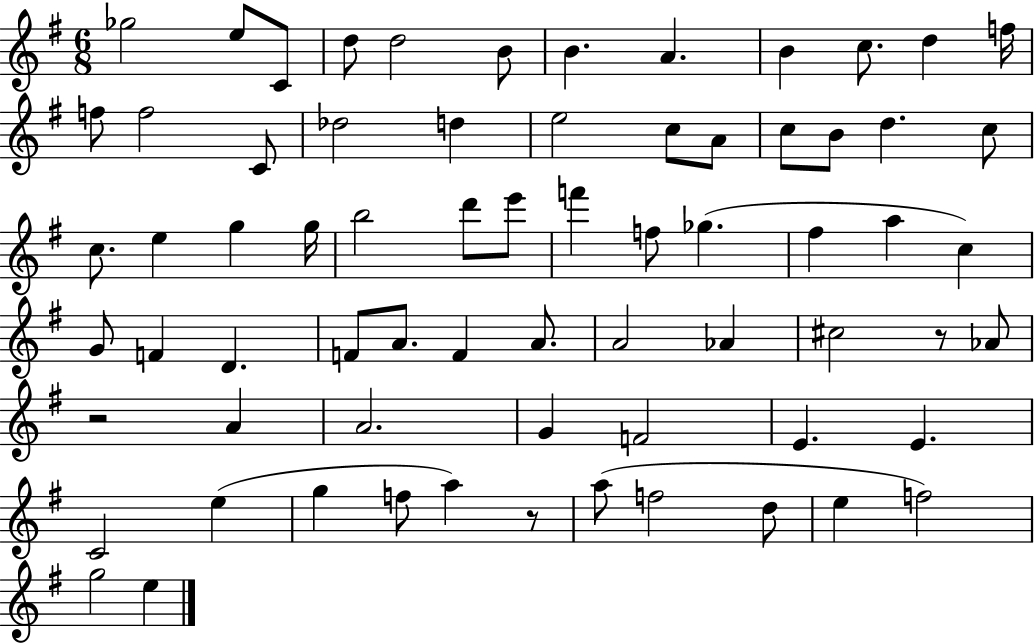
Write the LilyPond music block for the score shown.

{
  \clef treble
  \numericTimeSignature
  \time 6/8
  \key g \major
  ges''2 e''8 c'8 | d''8 d''2 b'8 | b'4. a'4. | b'4 c''8. d''4 f''16 | \break f''8 f''2 c'8 | des''2 d''4 | e''2 c''8 a'8 | c''8 b'8 d''4. c''8 | \break c''8. e''4 g''4 g''16 | b''2 d'''8 e'''8 | f'''4 f''8 ges''4.( | fis''4 a''4 c''4) | \break g'8 f'4 d'4. | f'8 a'8. f'4 a'8. | a'2 aes'4 | cis''2 r8 aes'8 | \break r2 a'4 | a'2. | g'4 f'2 | e'4. e'4. | \break c'2 e''4( | g''4 f''8 a''4) r8 | a''8( f''2 d''8 | e''4 f''2) | \break g''2 e''4 | \bar "|."
}